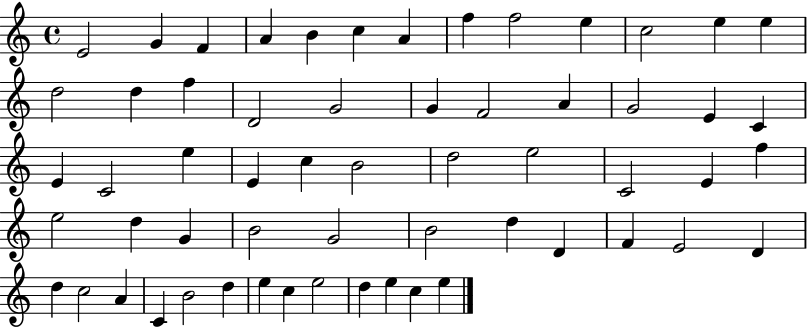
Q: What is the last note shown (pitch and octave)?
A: E5